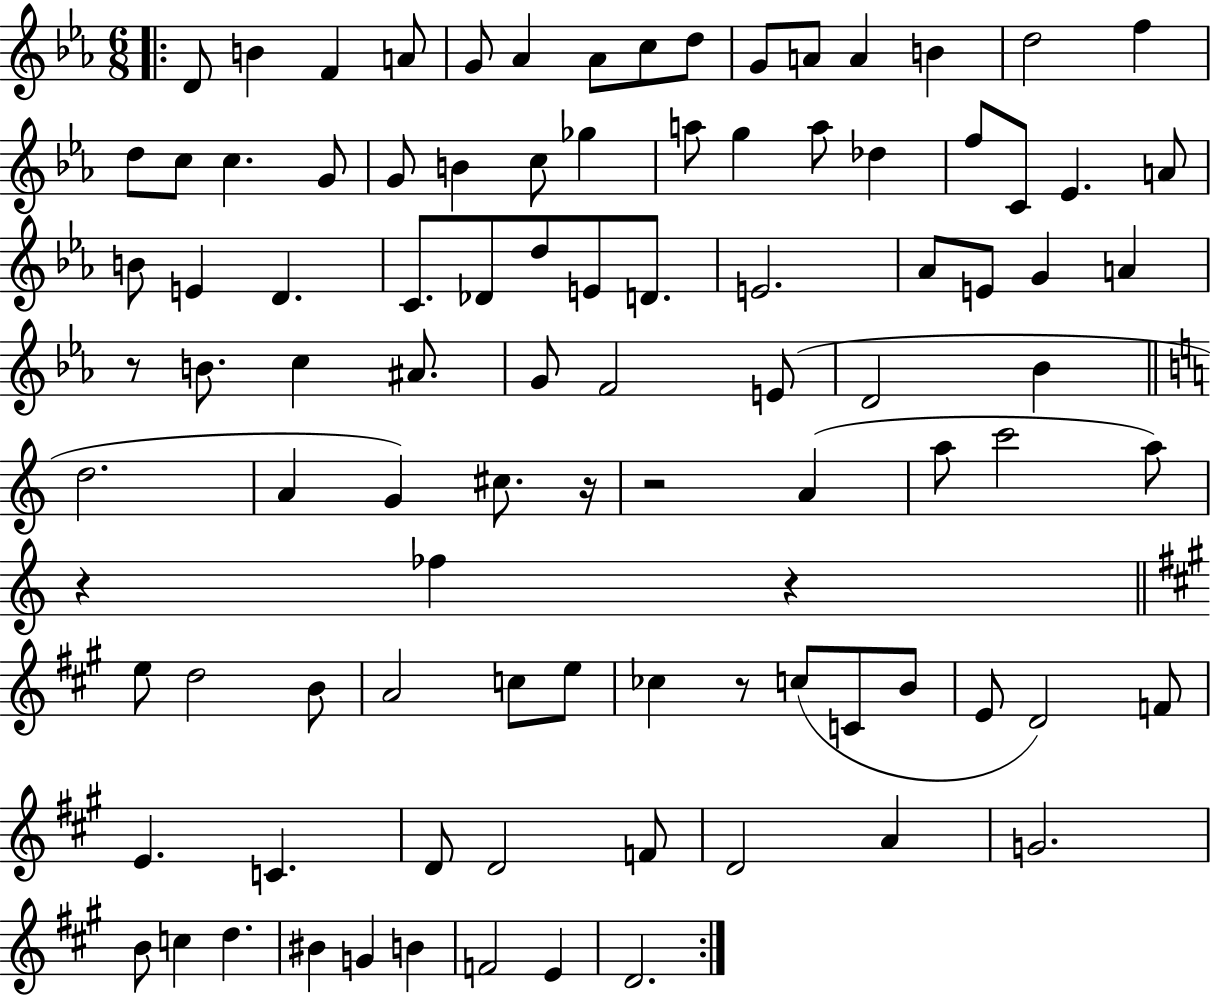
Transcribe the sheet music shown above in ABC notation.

X:1
T:
M:6/8
L:1/8
K:Eb
|: D =B2 F2 =A | G A2 A c d | G =A =A2 =B2 | d4 f2 |
d c c3 G | G =B2 c _g2 | =a g2 =a _d2 | f C E3 =A |
=B =E2 D3 | C3/2 _D =d =E =D3/2 | =E6 | A =E G2 =A2 |
z =B3/2 c2 ^A3/2 | G F4 (=E | D4 B2 ||
K:Am
d6 | A2 G2) ^c3/2 z/2 | z4 (A2 | a c'4 a) |
z2 _f2 z2 ||
K:A
e d4 B | A4 =c e | _c2 z (=c =C B | E D4) =F |
E3 =C3 | D D4 =F | D4 A2 | =G6 |
B =c2 d3 | ^B2 =G2 =B2 | =F4 E2 | D6 :|